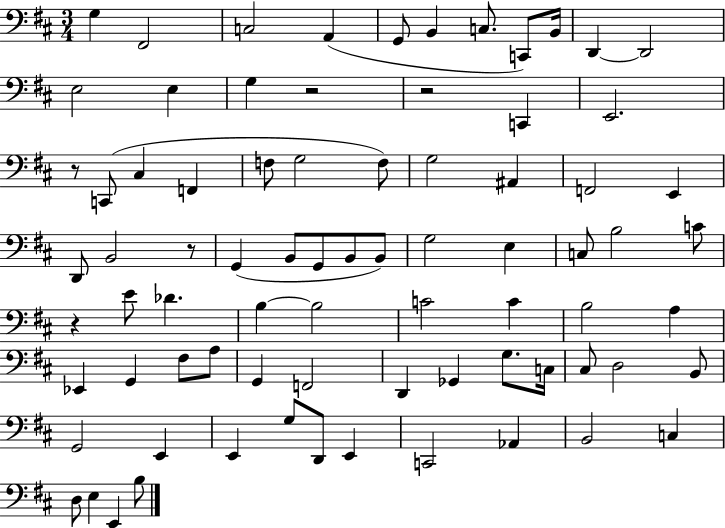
{
  \clef bass
  \numericTimeSignature
  \time 3/4
  \key d \major
  g4 fis,2 | c2 a,4( | g,8 b,4 c8. c,8) b,16 | d,4~ d,2 | \break e2 e4 | g4 r2 | r2 c,4 | e,2. | \break r8 c,8( cis4 f,4 | f8 g2 f8) | g2 ais,4 | f,2 e,4 | \break d,8 b,2 r8 | g,4( b,8 g,8 b,8 b,8) | g2 e4 | c8 b2 c'8 | \break r4 e'8 des'4. | b4~ b2 | c'2 c'4 | b2 a4 | \break ees,4 g,4 fis8 a8 | g,4 f,2 | d,4 ges,4 g8. c16 | cis8 d2 b,8 | \break g,2 e,4 | e,4 g8 d,8 e,4 | c,2 aes,4 | b,2 c4 | \break d8 e4 e,4 b8 | \bar "|."
}